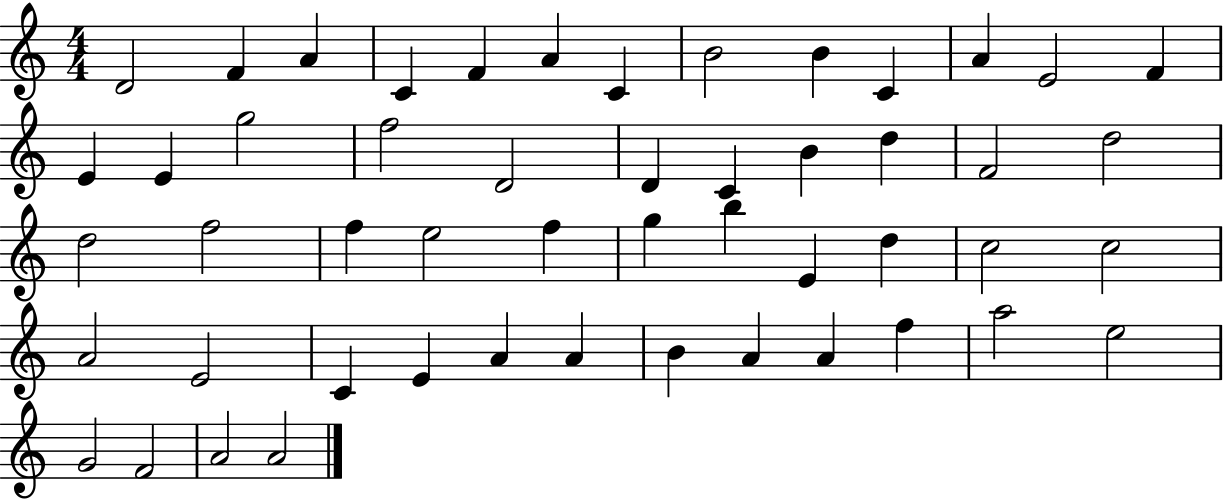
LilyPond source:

{
  \clef treble
  \numericTimeSignature
  \time 4/4
  \key c \major
  d'2 f'4 a'4 | c'4 f'4 a'4 c'4 | b'2 b'4 c'4 | a'4 e'2 f'4 | \break e'4 e'4 g''2 | f''2 d'2 | d'4 c'4 b'4 d''4 | f'2 d''2 | \break d''2 f''2 | f''4 e''2 f''4 | g''4 b''4 e'4 d''4 | c''2 c''2 | \break a'2 e'2 | c'4 e'4 a'4 a'4 | b'4 a'4 a'4 f''4 | a''2 e''2 | \break g'2 f'2 | a'2 a'2 | \bar "|."
}